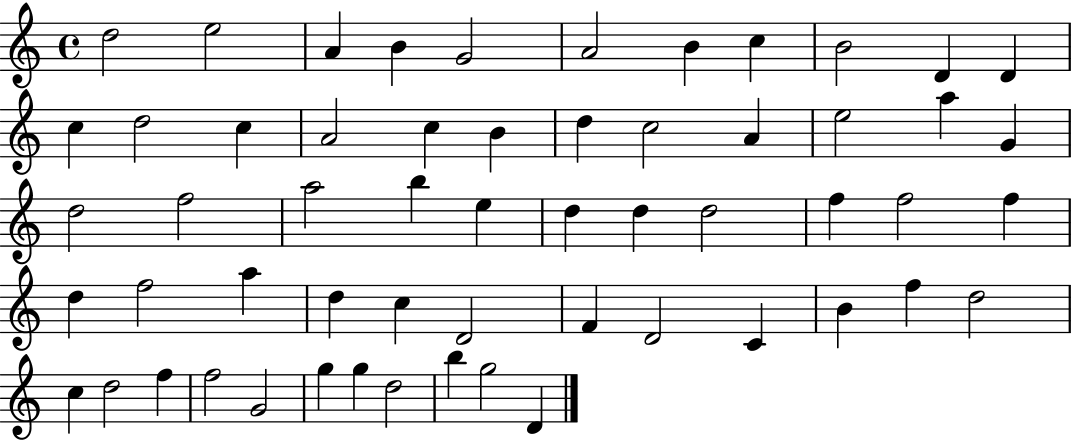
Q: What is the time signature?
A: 4/4